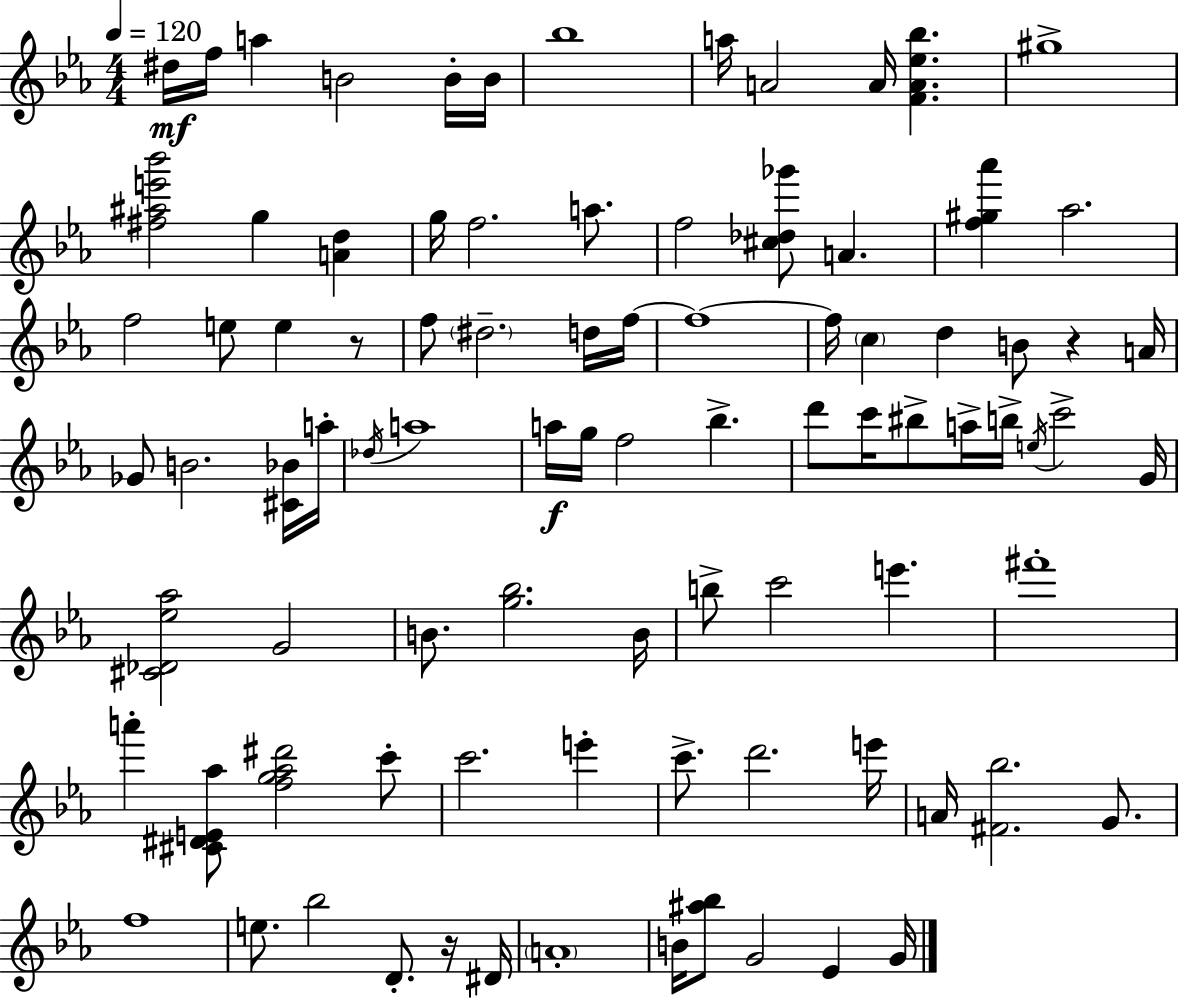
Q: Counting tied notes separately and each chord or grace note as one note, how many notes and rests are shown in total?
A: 89